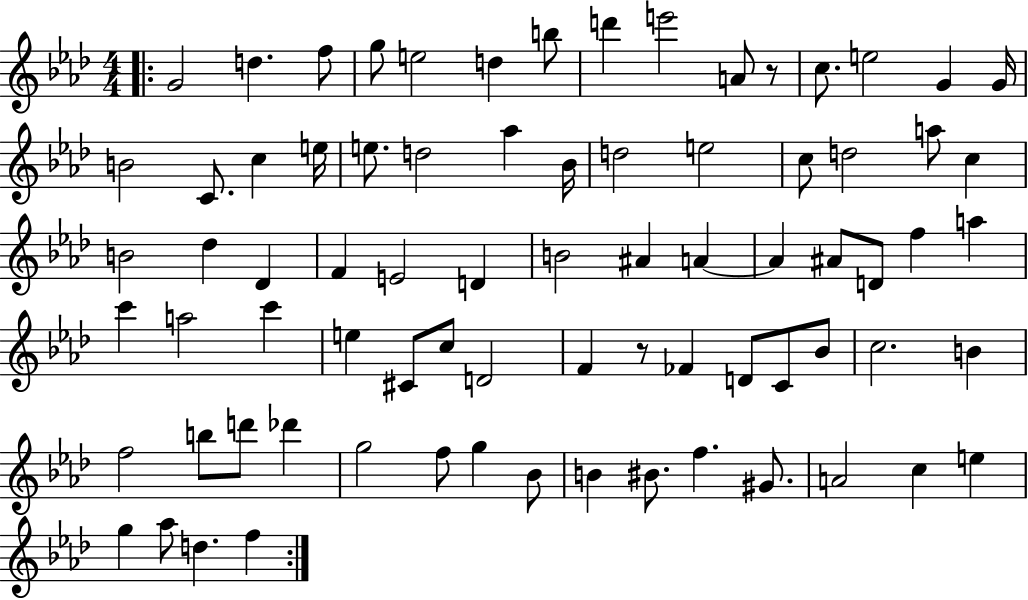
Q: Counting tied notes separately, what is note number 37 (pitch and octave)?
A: A4